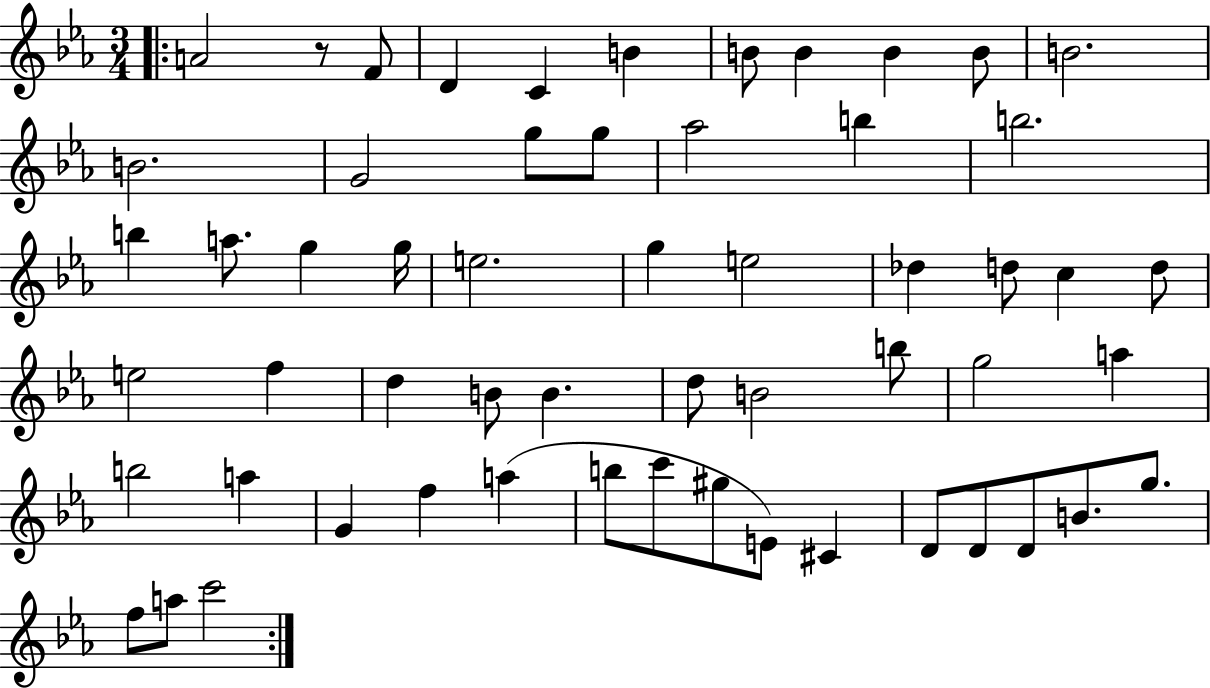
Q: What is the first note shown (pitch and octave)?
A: A4